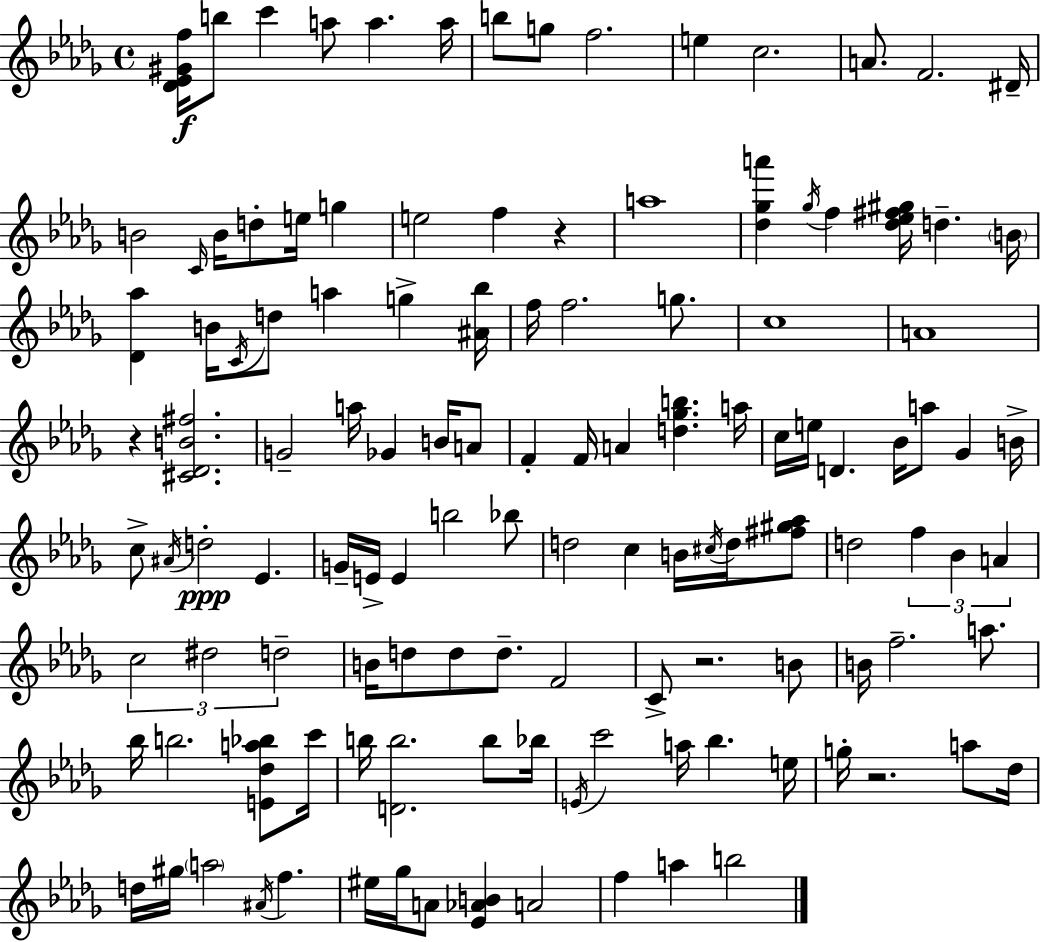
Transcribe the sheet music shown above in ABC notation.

X:1
T:
M:C
L:1/8
K:Bbm
!f![DE^Gf]/2 =b c'2 =a =a3 =a/2 | =b =g f6 | =e2 c6 | =A3/2 F6 !tenuto!^D/2 |
=B4 {C/2} =B/2 .=d =e/2 =g2 | =e4 f2 z2 | =a8 | [dg=a']2 {/g/2} f2 [de^f^g]/2 !tenuto!=d3 =B/2 |
[Da]2 =B/2 {/C/2} =d =a2 !accent!=g2 [^A_b]/2 | f/2 f6 =g3/2 | c8 | =A8 |
z2 [^CD=B^f]6 | !tenuto!=G4 =a/2 _G2 =B/2 =A | .F2 F/2 =A2 [=dg=b]3 =a/2 | c/2 =e/2 =D3 B/2 =a G2 !accent!=B/2 |
!accent!c {/^A/2} !ppp!.=d4 E3 | !tenuto!=G/2 !accent!=E/2 =E2 =b4 _b | =d4 c2 =B/2 {/^c/2} =d/2 [^f^ga] | =d4 (3f2 B2 =A2 |
(3c4 ^d4 !tenuto!=d4 | =B/2 =d =d !tenuto!=d3/2 F4 | !accent!C z6 =B | =B/2 !tenuto!f6 =a3/2 |
b/2 =b6 [=Ed=a_b] c'/2 | =b/2 [=D=b]6 =b _b/2 | {/=E/2} c'4 =a/2 b3 =e/2 | .=g/2 z6 =a d/2 |
=d/2 ^g/2 =a4 {/^A/2} f3 | ^e/2 g/2 =A [_E_A=B]2 =A4 | f2 =a2 =b4 |]